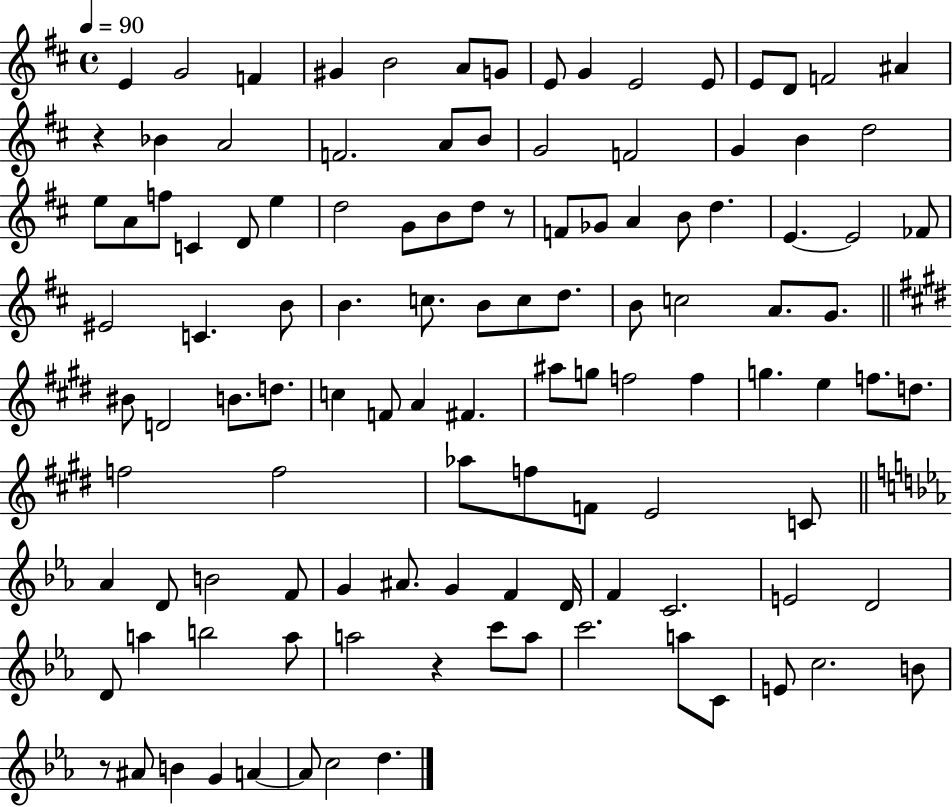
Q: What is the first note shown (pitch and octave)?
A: E4